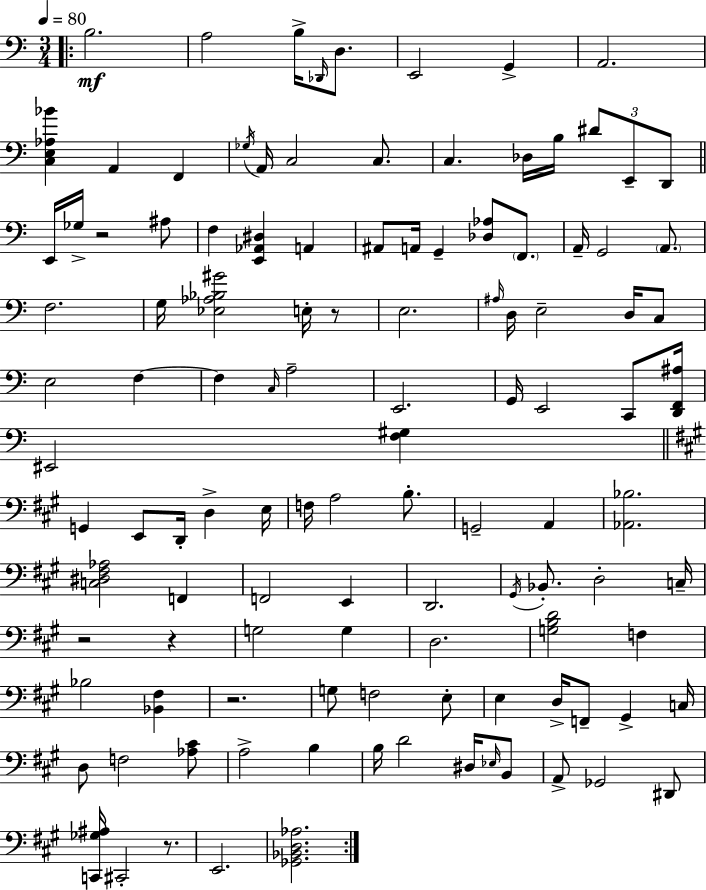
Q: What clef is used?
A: bass